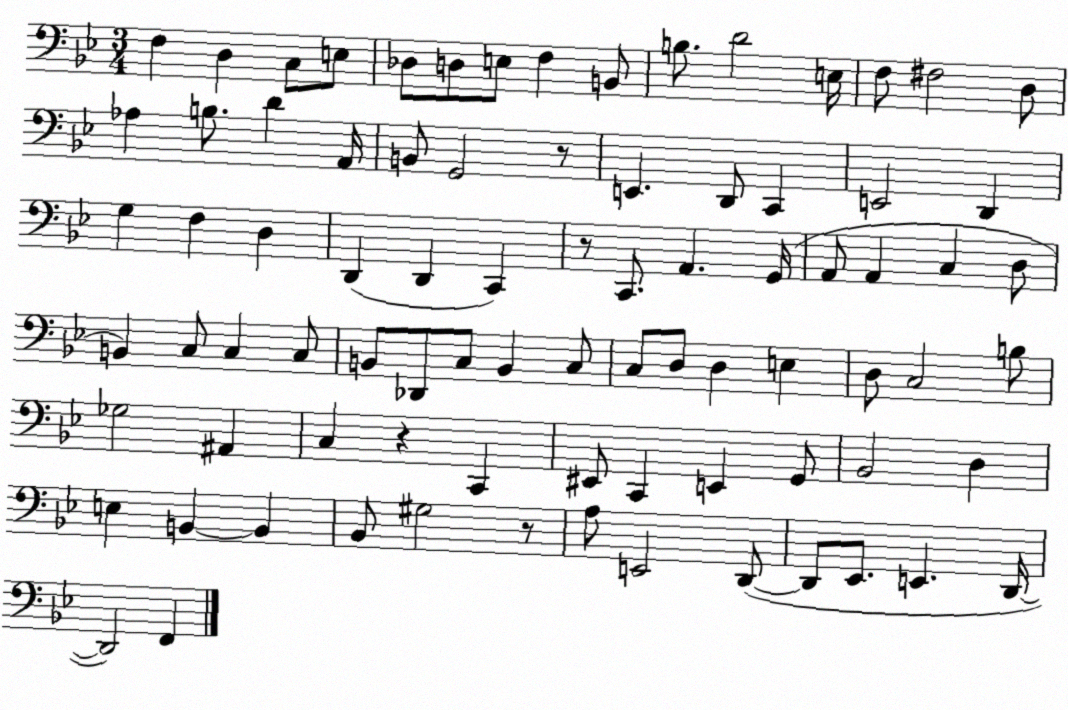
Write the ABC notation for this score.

X:1
T:
M:3/4
L:1/8
K:Bb clef=bass
F,2 D,2 C, =E, | _D, =D, =E, F,2 =B,, | =B,3/2 D4 =E,/2 | F, ^F,4 D, |
_A,2 =B,3/2 D2 =A,,/2 | =B,, G,,4 z | =E,,3 D,, C,,2 | =E,,4 D,,2 |
G,2 F,2 D,2 | (D,,2 D,,2 C,,2) | z C,,3/2 A,,3 (G,,/2 | A,, A,,2 C,2 D, |
=B,,2) C, C,2 C, | =B,, _D,, C, =B,,2 C, | C, D, D,2 =E,2 | D, C,4 =B, |
_G,4 ^A,,2 | C,2 z2 C,,2 | ^E,, C,,2 =E,,2 G,, | B,,4 D,2 |
=E,2 =B,,2- =B,,2 | B,, ^G,4 z | A, =E,,4 (D,,- | D,, E,,3/2 =E,,3 D,,/2- |
D,,4) F,,2 |]